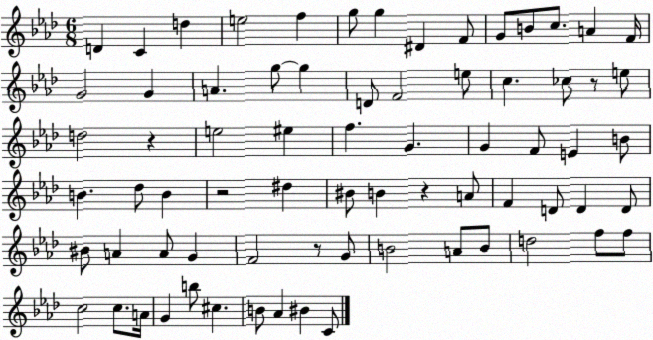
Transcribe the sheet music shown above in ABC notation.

X:1
T:
M:6/8
L:1/8
K:Ab
=D2 C2 =d2 | =e4 f2 | g g2 ^D2 F | G =B c3/2 =A2 F/2 |
G4 G2 | =A3 g- g2 | =D F4 =e | c3 _c z =e |
=d4 z2 | =e4 ^e2 | f3 G3 | G2 F =E2 =B |
=B3 d =B2 | z4 ^d2 | ^B =B2 z2 =A | F2 =D =D2 =D |
^B =A2 =A G2 | F4 z G | =B4 =A =B | =d4 f f |
c4 c3/2 =A/2 | G2 =b ^c3 | =B A2 ^B2 C |]